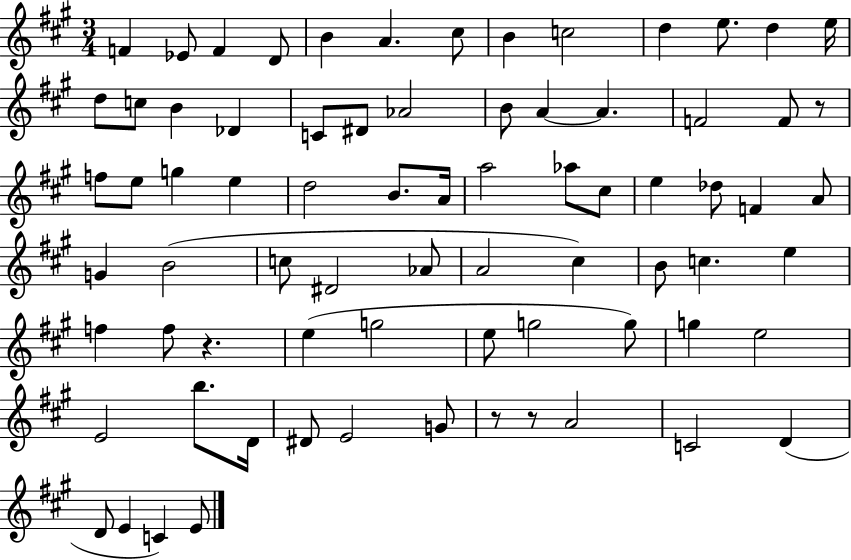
{
  \clef treble
  \numericTimeSignature
  \time 3/4
  \key a \major
  f'4 ees'8 f'4 d'8 | b'4 a'4. cis''8 | b'4 c''2 | d''4 e''8. d''4 e''16 | \break d''8 c''8 b'4 des'4 | c'8 dis'8 aes'2 | b'8 a'4~ a'4. | f'2 f'8 r8 | \break f''8 e''8 g''4 e''4 | d''2 b'8. a'16 | a''2 aes''8 cis''8 | e''4 des''8 f'4 a'8 | \break g'4 b'2( | c''8 dis'2 aes'8 | a'2 cis''4) | b'8 c''4. e''4 | \break f''4 f''8 r4. | e''4( g''2 | e''8 g''2 g''8) | g''4 e''2 | \break e'2 b''8. d'16 | dis'8 e'2 g'8 | r8 r8 a'2 | c'2 d'4( | \break d'8 e'4 c'4) e'8 | \bar "|."
}